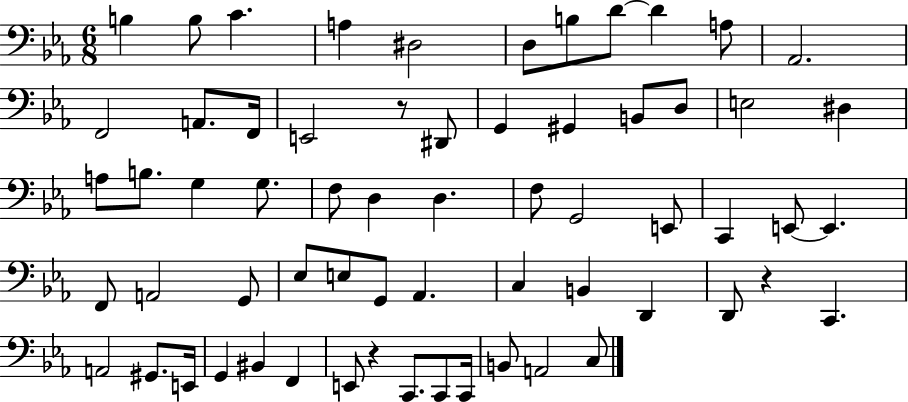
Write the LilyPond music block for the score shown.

{
  \clef bass
  \numericTimeSignature
  \time 6/8
  \key ees \major
  b4 b8 c'4. | a4 dis2 | d8 b8 d'8~ d'4 a8 | aes,2. | \break f,2 a,8. f,16 | e,2 r8 dis,8 | g,4 gis,4 b,8 d8 | e2 dis4 | \break a8 b8. g4 g8. | f8 d4 d4. | f8 g,2 e,8 | c,4 e,8~ e,4. | \break f,8 a,2 g,8 | ees8 e8 g,8 aes,4. | c4 b,4 d,4 | d,8 r4 c,4. | \break a,2 gis,8. e,16 | g,4 bis,4 f,4 | e,8 r4 c,8. c,8 c,16 | b,8 a,2 c8 | \break \bar "|."
}